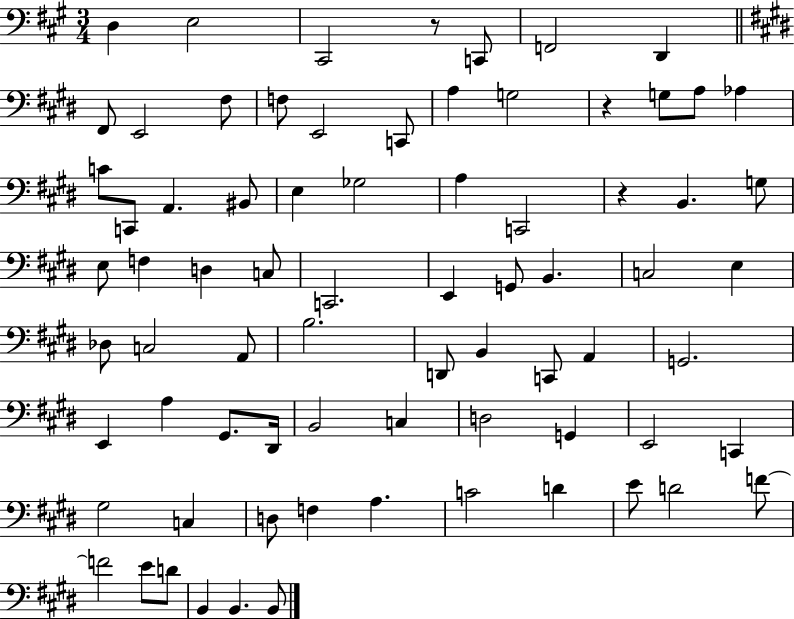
X:1
T:
M:3/4
L:1/8
K:A clef=bass
D,2 E,4 | C,,4 z =C,, | =F,,4 D,,2 ||
K:E clef=bass
F,, E,,4 F, | =F, E,,4 =C,, | A,2 =G,4 | z2 =G, A, _A,2 |
=C =C,, A,,3 ^B,, | E,2 _G,4 | A,2 =C,,4 | z2 B,,3 =G, |
E, =F,2 =D,2 =C, | =C,,6 | E,,2 =G,, B,,3 | =C,4 E,2 |
_D, =C,4 A,, | B,6 | =D,, B,,2 =C,, A,,2 | =G,,6 |
E,,2 A,2 G,,3/2 D,,/2 | B,,4 =C,2 | =D,4 =G,,2 | E,,4 =C,,2 |
G,4 =C,2 | =D, =F,2 A,3 | =C4 =D2 | E =D4 =F- |
=F4 E =D | B,,2 B,,3 B,, |]